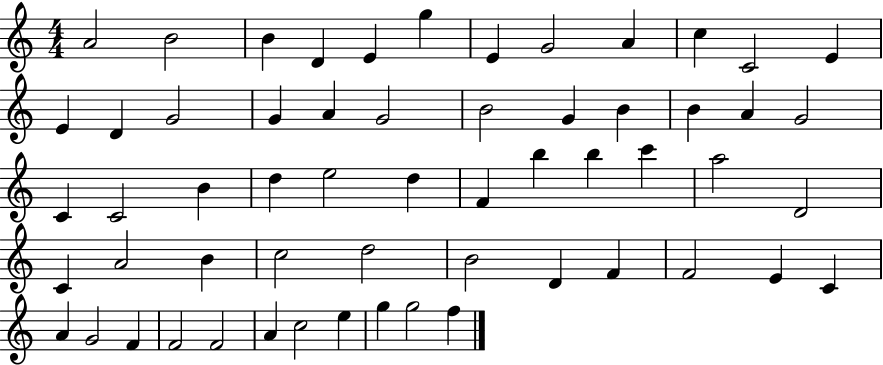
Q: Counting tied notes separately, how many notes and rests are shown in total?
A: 58